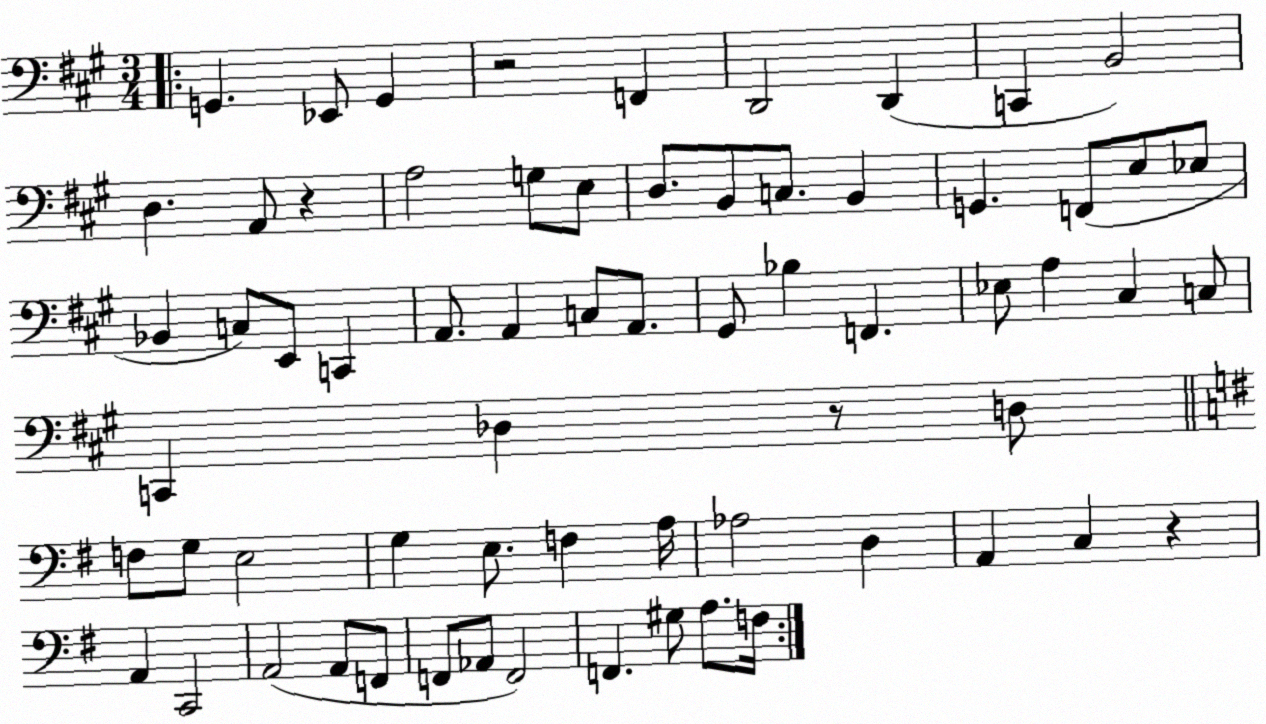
X:1
T:
M:3/4
L:1/8
K:A clef=bass
|: =G,,3 _E,, =G,,2 | z4 =F,,2 | D,,4 (D,,2 | =C,,2 B,,4) |
D,3 A,, z2 | A,4 =G, E, | D,3/2 B,, =C,3/2 B,,2 | =G,,3 (=F,, E, _E, |
_B,,2 =C,) E,, =C,,2 | A,,3/2 A,,2 =C, A,,3/2 | G,, _B,2 =F,,3 | _E, A,2 C,2 =C, |
=C,,2 _D,2 z =D, ||
K:G clef=bass
=F, G, E,4 | G,2 E,3/2 =F,2 A,/2 | _A,4 D,2 | A,,2 C,2 z2 |
A,,2 C,,4 | (A,,4 A,, =F,, | =F,, _A,, =F,,4) | =F,,3 ^G, A,3/2 =F,/2 :|